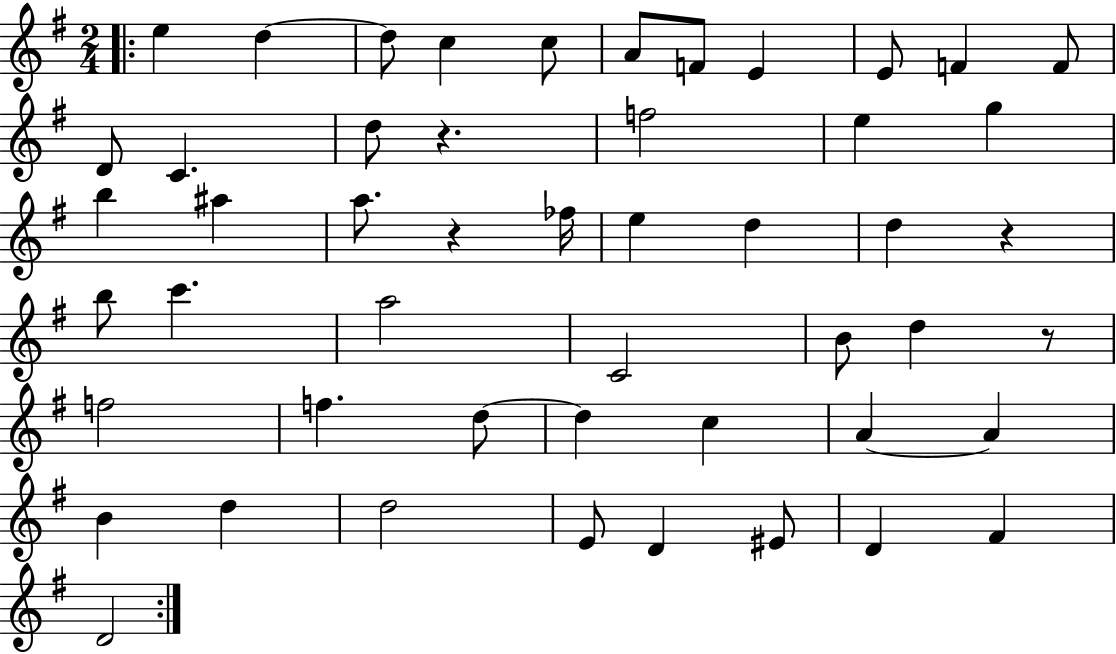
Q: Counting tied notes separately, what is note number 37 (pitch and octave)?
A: A4